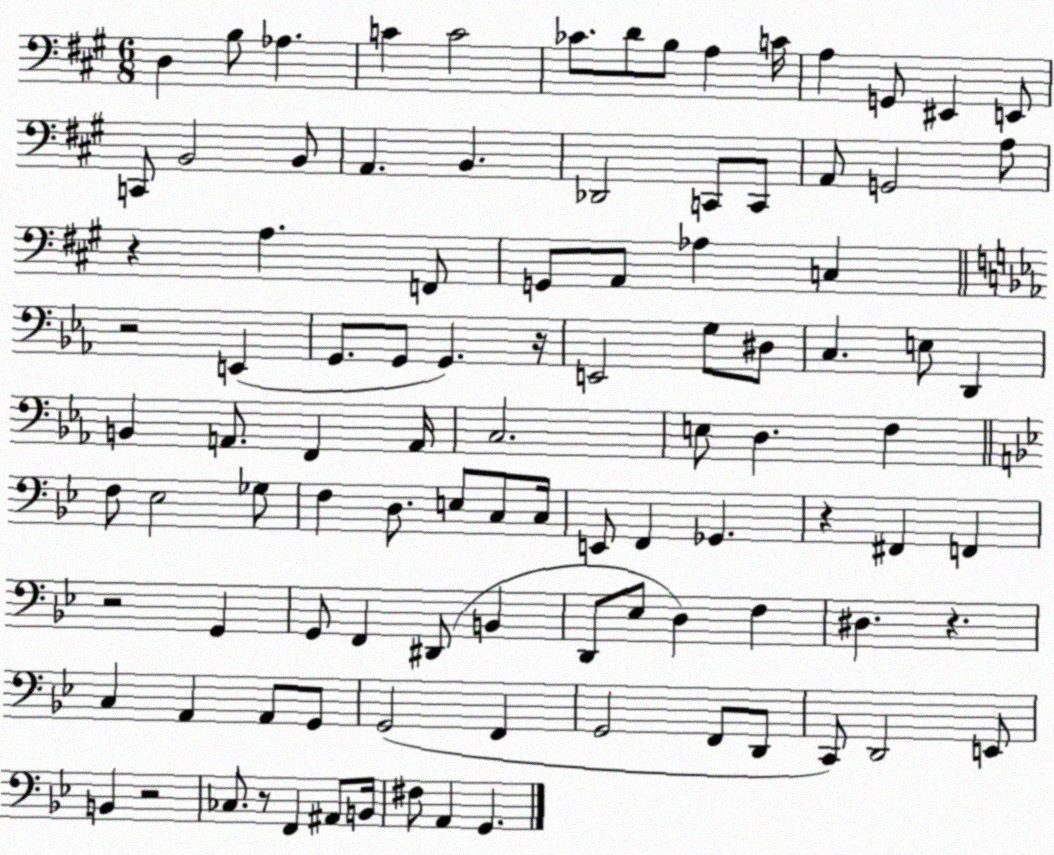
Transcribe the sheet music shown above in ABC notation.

X:1
T:
M:6/8
L:1/8
K:A clef=bass
D,2 B, _A,3 | =C2 =C4 | _C3/2 D B, A,2 =C/2 | A,2 =G,, ^E,,2 =E,, |
=C,, B,,4 B,, | A,,3 B,,3 | _D,,4 =C,, =C,, | A,, =G,,4 A, |
z2 A,3 =F,, | =G,, A,, _A,2 =C,2 ||
K:Cm clef=bass
z4 (=E,,2 | G,,3/2 G,, G,,3) z/2 | =E,,4 G, ^D, | C,3 =E, D,,2 |
=B,,2 =A,,3/2 F,,2 =A,,/2 | C,6 | =E, D,3 F,2 ||
K:Bb clef=bass
F, E,4 _G, | F,2 D,3/2 =E, C, C,/2 | =E,, F,,2 _G,,3 | z2 ^F,,2 =F,,2 |
z4 G,,2 | G,, F,,2 (^D,, =B,,2 | D,, E, D,2) F,2 | ^D,3 z3 |
C,2 A,,2 A,, G,, | (G,,4 F,,2 | G,,4 F,, D,, | C,,) D,,4 =E,, |
=B,,2 z4 | _C,3/2 z F,,2 ^A,, =B,,/2 | ^F, A,,2 G,,3 |]